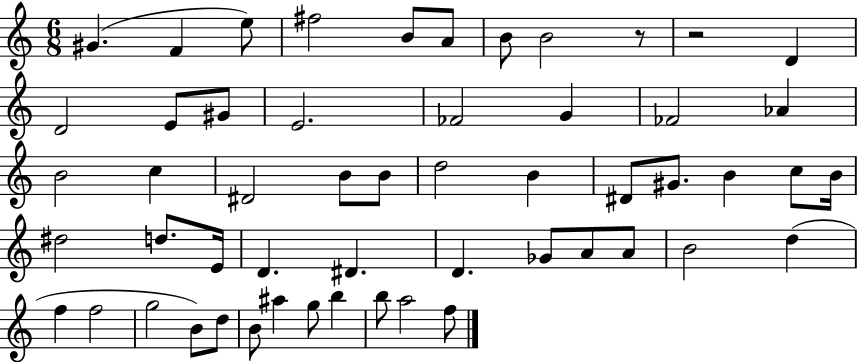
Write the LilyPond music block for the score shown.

{
  \clef treble
  \numericTimeSignature
  \time 6/8
  \key c \major
  gis'4.( f'4 e''8) | fis''2 b'8 a'8 | b'8 b'2 r8 | r2 d'4 | \break d'2 e'8 gis'8 | e'2. | fes'2 g'4 | fes'2 aes'4 | \break b'2 c''4 | dis'2 b'8 b'8 | d''2 b'4 | dis'8 gis'8. b'4 c''8 b'16 | \break dis''2 d''8. e'16 | d'4. dis'4. | d'4. ges'8 a'8 a'8 | b'2 d''4( | \break f''4 f''2 | g''2 b'8) d''8 | b'8 ais''4 g''8 b''4 | b''8 a''2 f''8 | \break \bar "|."
}